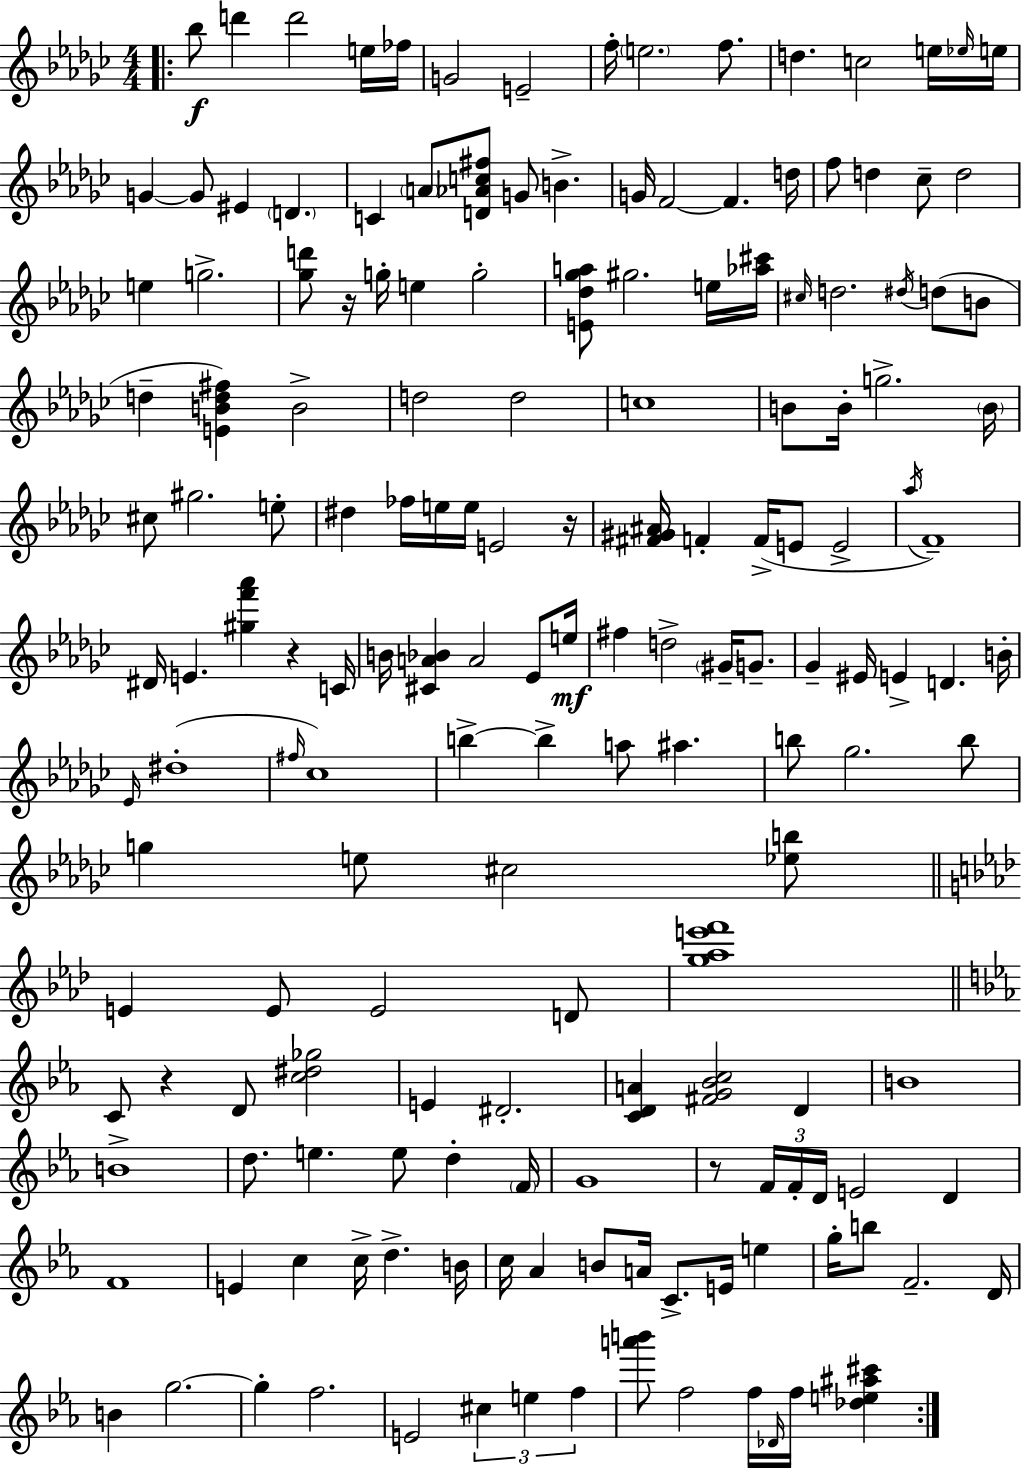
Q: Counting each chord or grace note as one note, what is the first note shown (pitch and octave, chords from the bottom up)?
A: Bb5